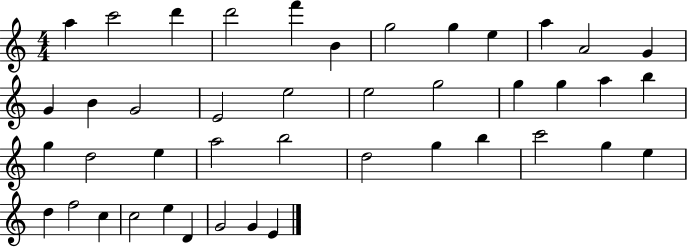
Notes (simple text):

A5/q C6/h D6/q D6/h F6/q B4/q G5/h G5/q E5/q A5/q A4/h G4/q G4/q B4/q G4/h E4/h E5/h E5/h G5/h G5/q G5/q A5/q B5/q G5/q D5/h E5/q A5/h B5/h D5/h G5/q B5/q C6/h G5/q E5/q D5/q F5/h C5/q C5/h E5/q D4/q G4/h G4/q E4/q